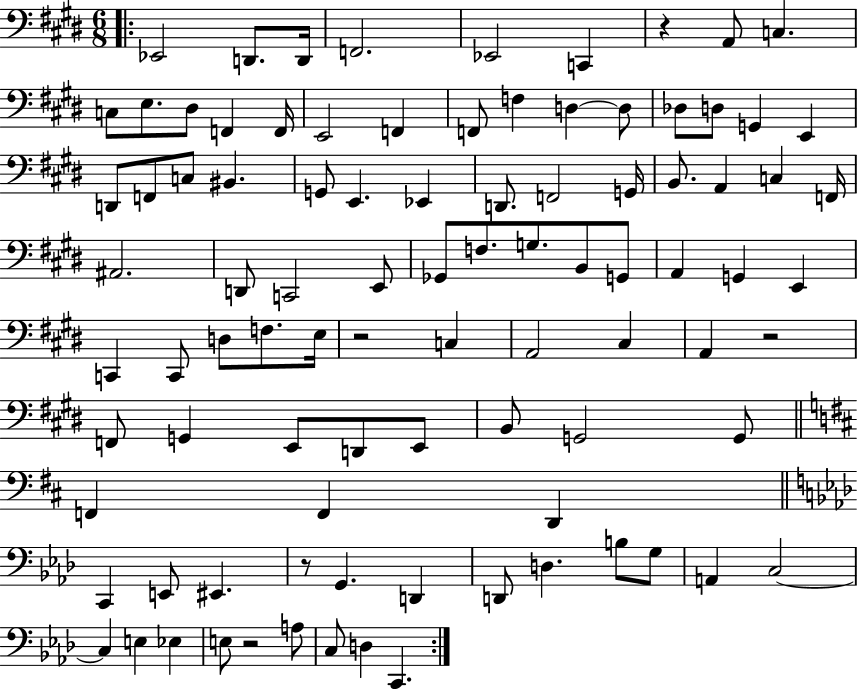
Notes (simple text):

Eb2/h D2/e. D2/s F2/h. Eb2/h C2/q R/q A2/e C3/q. C3/e E3/e. D#3/e F2/q F2/s E2/h F2/q F2/e F3/q D3/q D3/e Db3/e D3/e G2/q E2/q D2/e F2/e C3/e B#2/q. G2/e E2/q. Eb2/q D2/e. F2/h G2/s B2/e. A2/q C3/q F2/s A#2/h. D2/e C2/h E2/e Gb2/e F3/e. G3/e. B2/e G2/e A2/q G2/q E2/q C2/q C2/e D3/e F3/e. E3/s R/h C3/q A2/h C#3/q A2/q R/h F2/e G2/q E2/e D2/e E2/e B2/e G2/h G2/e F2/q F2/q D2/q C2/q E2/e E#2/q. R/e G2/q. D2/q D2/e D3/q. B3/e G3/e A2/q C3/h C3/q E3/q Eb3/q E3/e R/h A3/e C3/e D3/q C2/q.